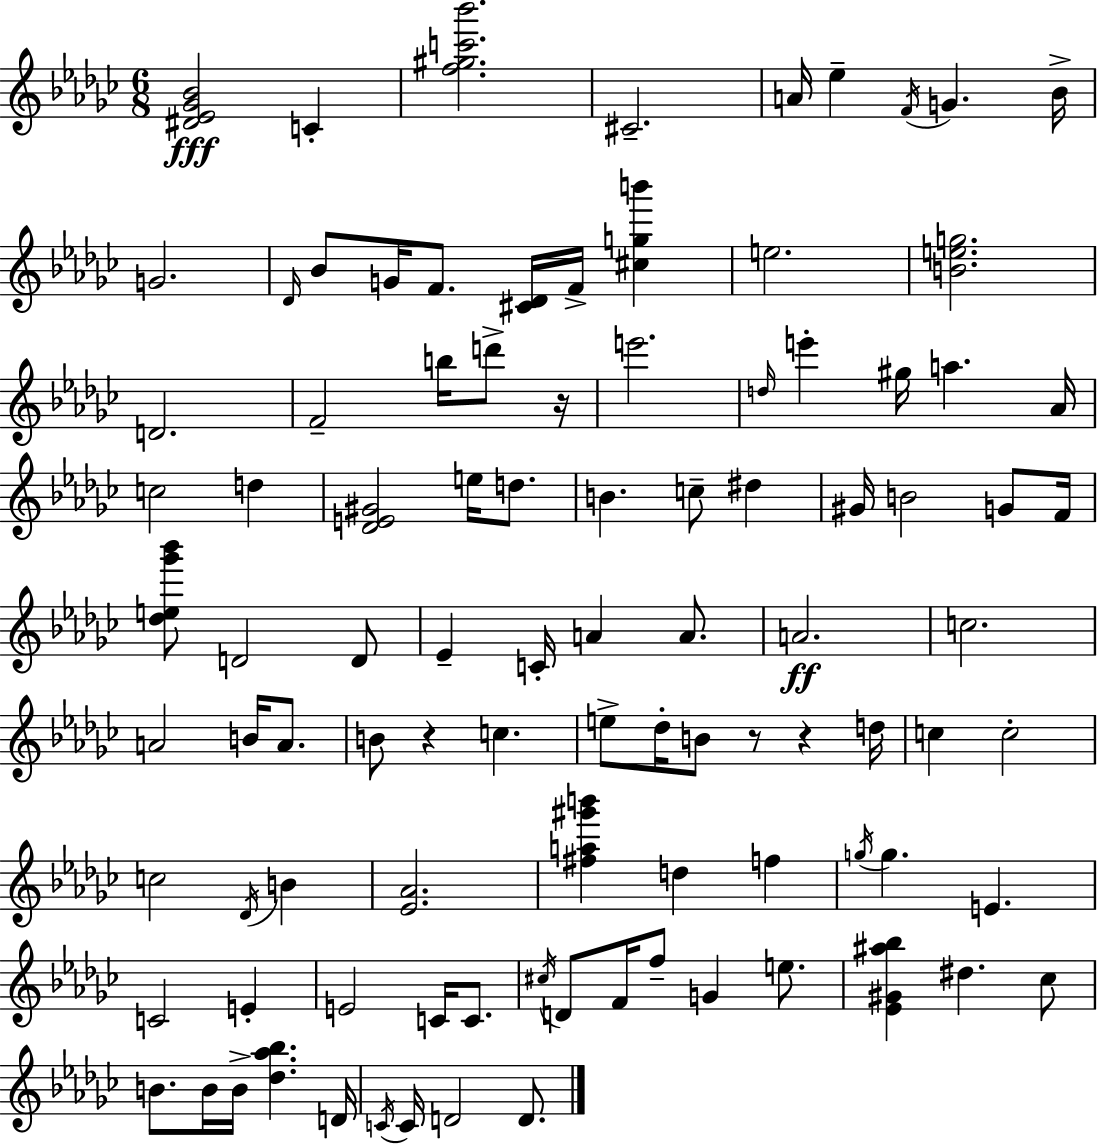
X:1
T:
M:6/8
L:1/8
K:Ebm
!fff![^DEGB]4 .=C2 | [f^g=c'b']6 | !tenuto!^C6 | =A/2 !tenuto!e2 {/F/2} =G3 !accent!B/2 |
=G6 | {D/2} B =G/2 F3/2 [^CD]/2 !accent!F/2 [^c=g=b']2 | =e6 | [=B=e=g]6 |
=D6 | !tenuto!F4 =b/2 !accent!=d' z/2 | =e'6 | {=d/2} .=e'2 ^g/2 =a3 _A/2 |
=c4 =d2 | [D=E^G]4 =e/2 =d3/2 | =B3 !tenuto!=c ^d2 | ^G/2 =B4 =G F/2 |
[d=eg'b'] =D4 =D | !tenuto!E2 .=C/2 =A2 =A3/2 | !ff!=A6 | =c6 |
=A4 =B/2 =A3/2 | =B z2 =c3 | !accent!=e .d/2 =B z z2 =d/2 | =c2 .=c4 |
=c4 {/D/2} =B2 | [EA]6 | [^f=a^g'=b']2 =d2 =f2 | {/=g/2} =g3 =E3 |
=C4 .=E2 | =E4 =C/2 =C3/2 | {/^c/2} =D F/2 !tenuto!f =G2 =e3/2 | [E^G^ab]2 ^d3 c |
=B3/2 =B/2 !accent!=B/2 [da_b]3 =D/2 | {/=C/2} =C/2 =D4 =D3/2 |]